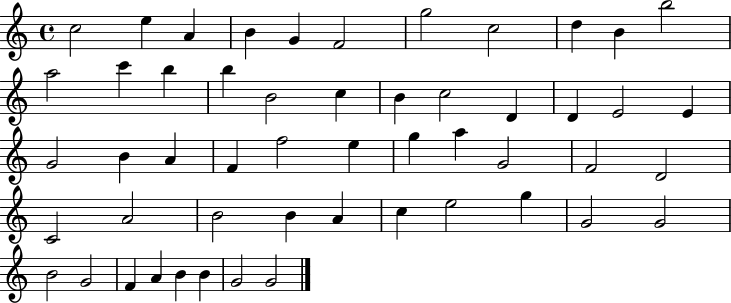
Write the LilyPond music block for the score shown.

{
  \clef treble
  \time 4/4
  \defaultTimeSignature
  \key c \major
  c''2 e''4 a'4 | b'4 g'4 f'2 | g''2 c''2 | d''4 b'4 b''2 | \break a''2 c'''4 b''4 | b''4 b'2 c''4 | b'4 c''2 d'4 | d'4 e'2 e'4 | \break g'2 b'4 a'4 | f'4 f''2 e''4 | g''4 a''4 g'2 | f'2 d'2 | \break c'2 a'2 | b'2 b'4 a'4 | c''4 e''2 g''4 | g'2 g'2 | \break b'2 g'2 | f'4 a'4 b'4 b'4 | g'2 g'2 | \bar "|."
}